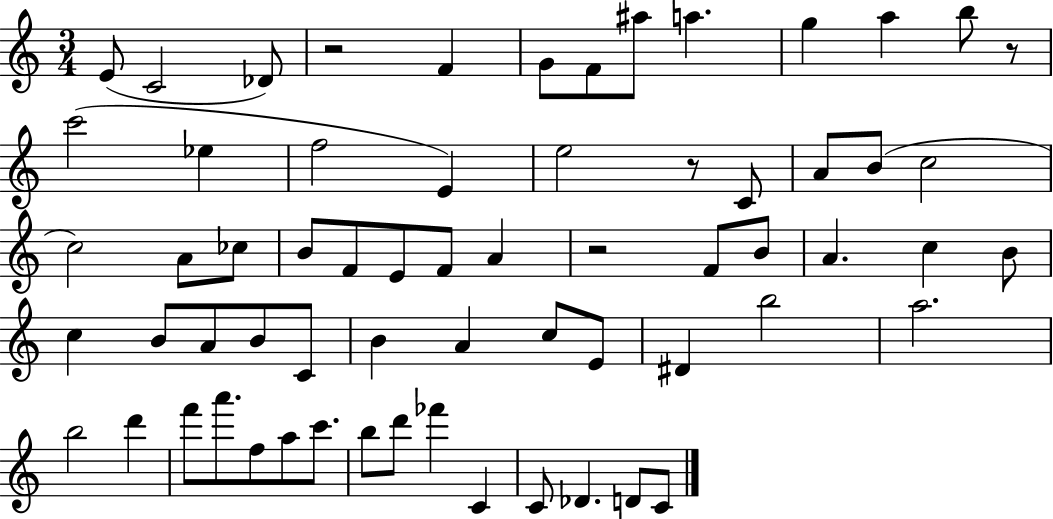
{
  \clef treble
  \numericTimeSignature
  \time 3/4
  \key c \major
  e'8( c'2 des'8) | r2 f'4 | g'8 f'8 ais''8 a''4. | g''4 a''4 b''8 r8 | \break c'''2( ees''4 | f''2 e'4) | e''2 r8 c'8 | a'8 b'8( c''2 | \break c''2) a'8 ces''8 | b'8 f'8 e'8 f'8 a'4 | r2 f'8 b'8 | a'4. c''4 b'8 | \break c''4 b'8 a'8 b'8 c'8 | b'4 a'4 c''8 e'8 | dis'4 b''2 | a''2. | \break b''2 d'''4 | f'''8 a'''8. f''8 a''8 c'''8. | b''8 d'''8 fes'''4 c'4 | c'8 des'4. d'8 c'8 | \break \bar "|."
}